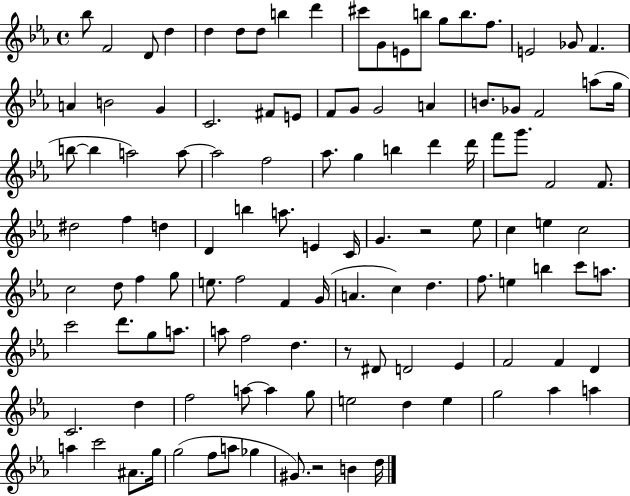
Bb5/e F4/h D4/e D5/q D5/q D5/e D5/e B5/q D6/q C#6/e G4/e E4/e B5/e G5/e B5/e. F5/e. E4/h Gb4/e F4/q. A4/q B4/h G4/q C4/h. F#4/e E4/e F4/e G4/e G4/h A4/q B4/e. Gb4/e F4/h A5/e G5/s B5/e B5/q A5/h A5/e A5/h F5/h Ab5/e. G5/q B5/q D6/q D6/s F6/e G6/e. F4/h F4/e. D#5/h F5/q D5/q D4/q B5/q A5/e. E4/q C4/s G4/q. R/h Eb5/e C5/q E5/q C5/h C5/h D5/e F5/q G5/e E5/e. F5/h F4/q G4/s A4/q. C5/q D5/q. F5/e. E5/q B5/q C6/e A5/e. C6/h D6/e. G5/e A5/e. A5/e F5/h D5/q. R/e D#4/e D4/h Eb4/q F4/h F4/q D4/q C4/h. D5/q F5/h A5/e A5/q G5/e E5/h D5/q E5/q G5/h Ab5/q A5/q A5/q C6/h A#4/e. G5/s G5/h F5/e A5/e Gb5/q G#4/e. R/h B4/q D5/s